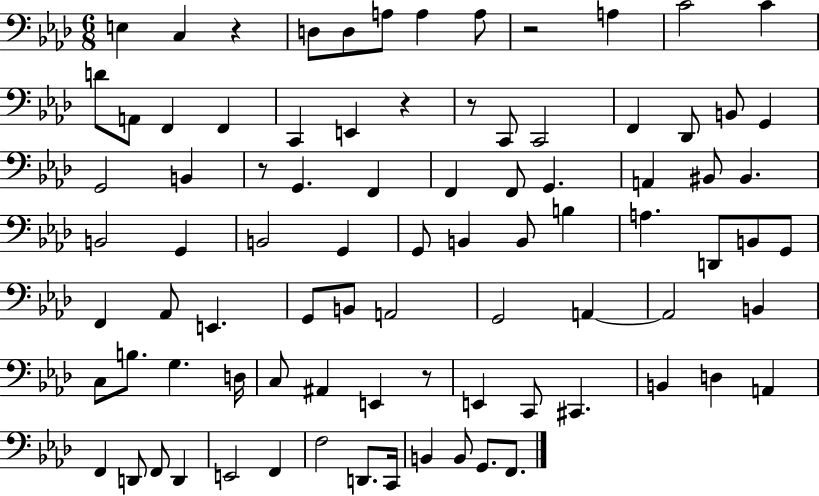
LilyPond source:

{
  \clef bass
  \numericTimeSignature
  \time 6/8
  \key aes \major
  e4 c4 r4 | d8 d8 a8 a4 a8 | r2 a4 | c'2 c'4 | \break d'8 a,8 f,4 f,4 | c,4 e,4 r4 | r8 c,8 c,2 | f,4 des,8 b,8 g,4 | \break g,2 b,4 | r8 g,4. f,4 | f,4 f,8 g,4. | a,4 bis,8 bis,4. | \break b,2 g,4 | b,2 g,4 | g,8 b,4 b,8 b4 | a4. d,8 b,8 g,8 | \break f,4 aes,8 e,4. | g,8 b,8 a,2 | g,2 a,4~ | a,2 b,4 | \break c8 b8. g4. d16 | c8 ais,4 e,4 r8 | e,4 c,8 cis,4. | b,4 d4 a,4 | \break f,4 d,8 f,8 d,4 | e,2 f,4 | f2 d,8. c,16 | b,4 b,8 g,8. f,8. | \break \bar "|."
}